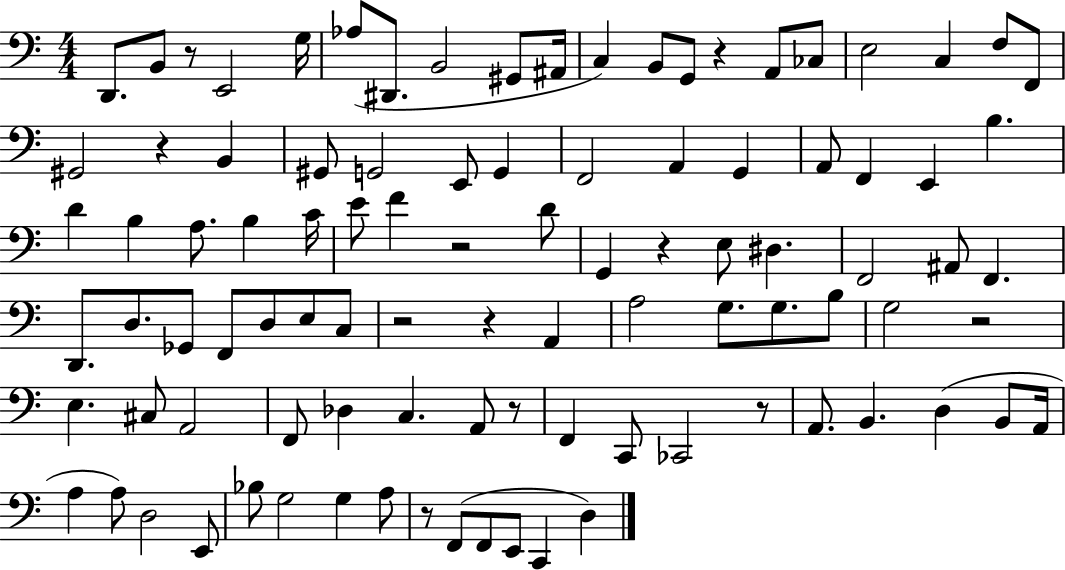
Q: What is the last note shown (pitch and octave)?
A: D3